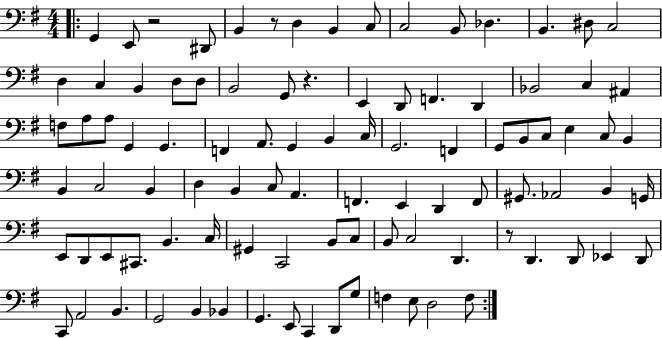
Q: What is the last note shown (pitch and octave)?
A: F3